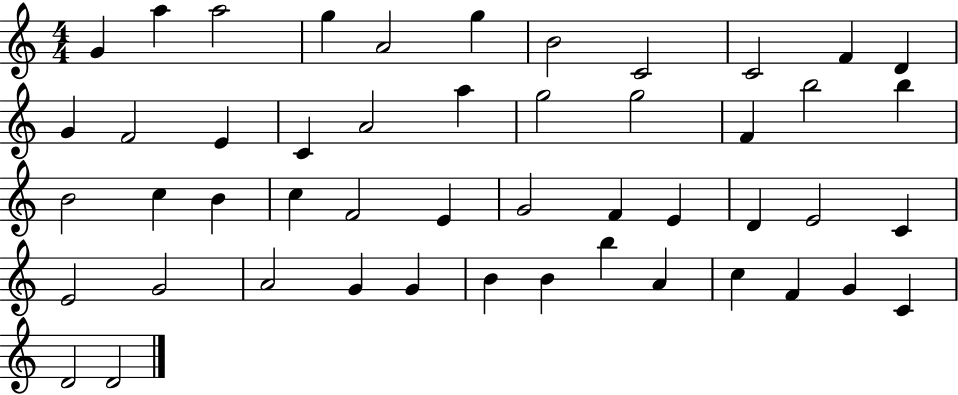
G4/q A5/q A5/h G5/q A4/h G5/q B4/h C4/h C4/h F4/q D4/q G4/q F4/h E4/q C4/q A4/h A5/q G5/h G5/h F4/q B5/h B5/q B4/h C5/q B4/q C5/q F4/h E4/q G4/h F4/q E4/q D4/q E4/h C4/q E4/h G4/h A4/h G4/q G4/q B4/q B4/q B5/q A4/q C5/q F4/q G4/q C4/q D4/h D4/h